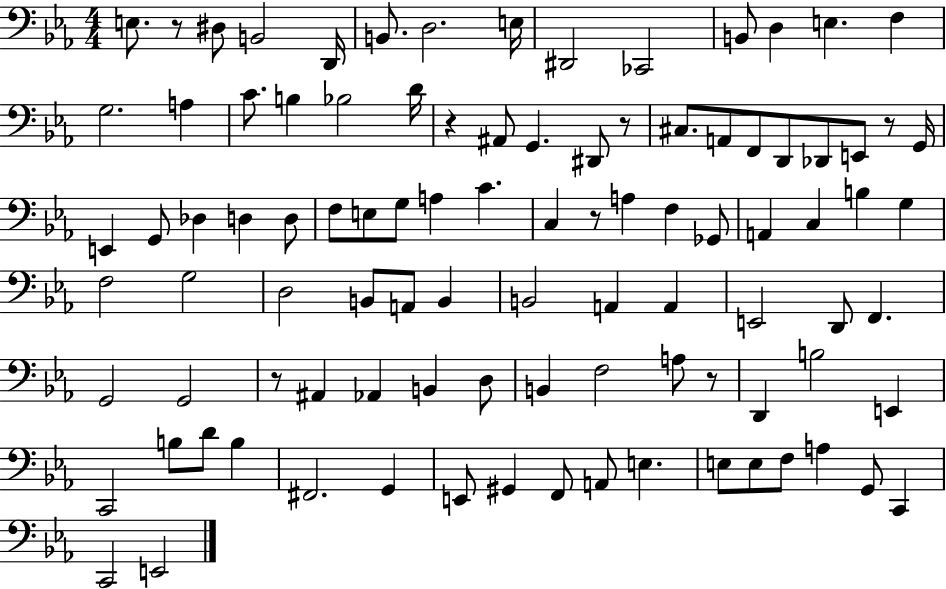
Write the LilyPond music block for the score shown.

{
  \clef bass
  \numericTimeSignature
  \time 4/4
  \key ees \major
  e8. r8 dis8 b,2 d,16 | b,8. d2. e16 | dis,2 ces,2 | b,8 d4 e4. f4 | \break g2. a4 | c'8. b4 bes2 d'16 | r4 ais,8 g,4. dis,8 r8 | cis8. a,8 f,8 d,8 des,8 e,8 r8 g,16 | \break e,4 g,8 des4 d4 d8 | f8 e8 g8 a4 c'4. | c4 r8 a4 f4 ges,8 | a,4 c4 b4 g4 | \break f2 g2 | d2 b,8 a,8 b,4 | b,2 a,4 a,4 | e,2 d,8 f,4. | \break g,2 g,2 | r8 ais,4 aes,4 b,4 d8 | b,4 f2 a8 r8 | d,4 b2 e,4 | \break c,2 b8 d'8 b4 | fis,2. g,4 | e,8 gis,4 f,8 a,8 e4. | e8 e8 f8 a4 g,8 c,4 | \break c,2 e,2 | \bar "|."
}